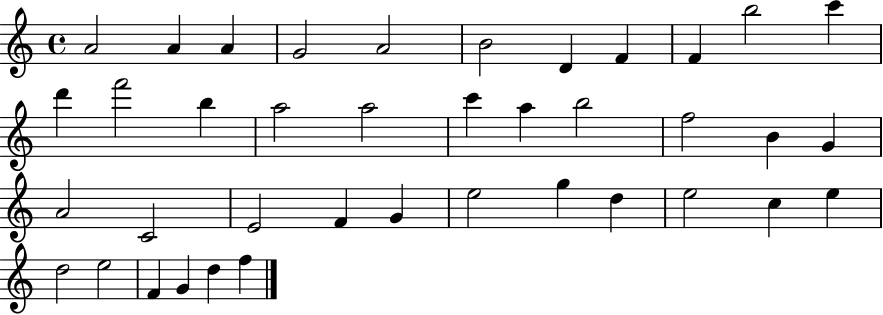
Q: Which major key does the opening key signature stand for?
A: C major